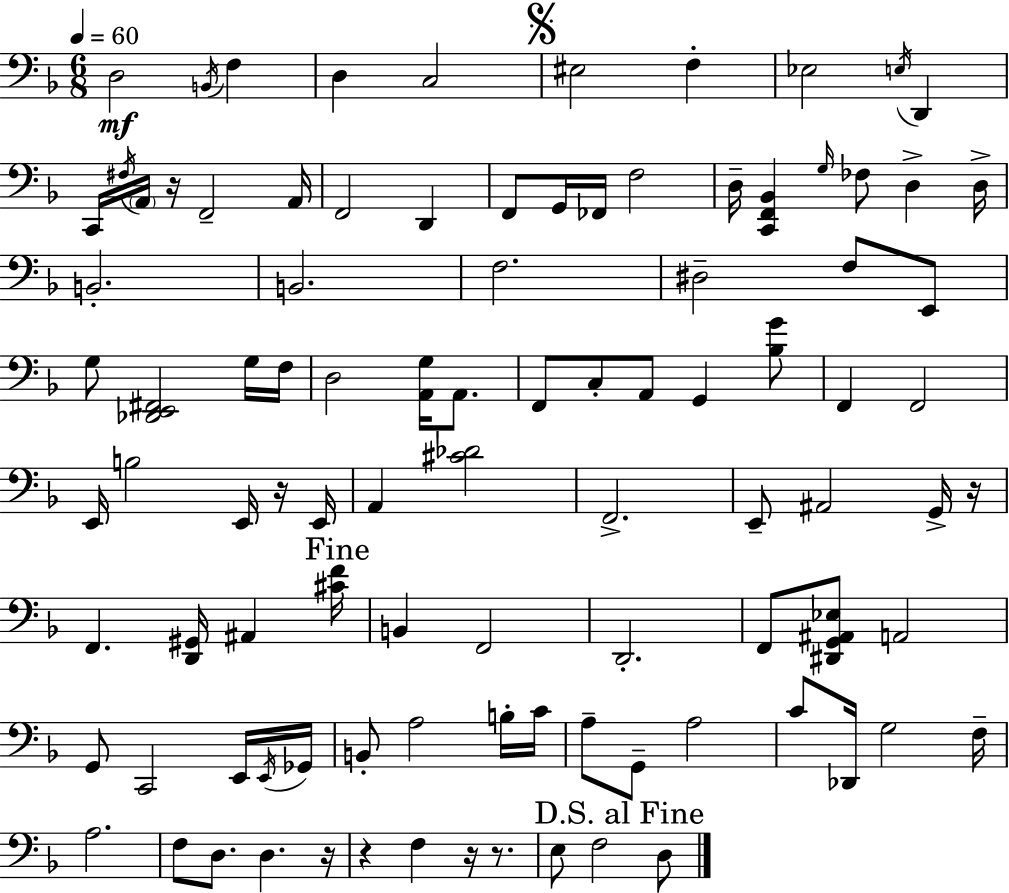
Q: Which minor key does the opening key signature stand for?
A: D minor